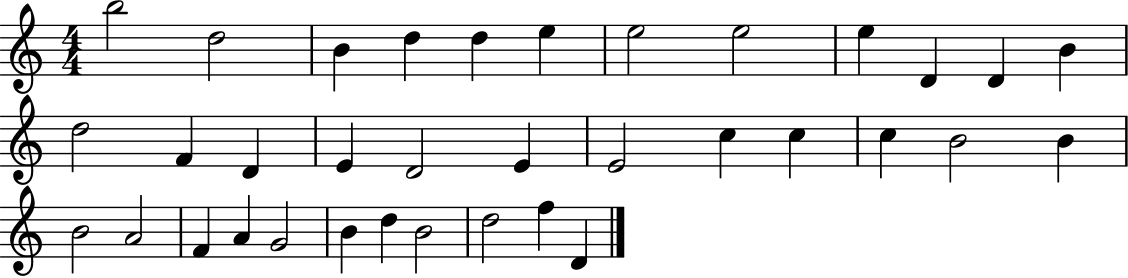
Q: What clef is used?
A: treble